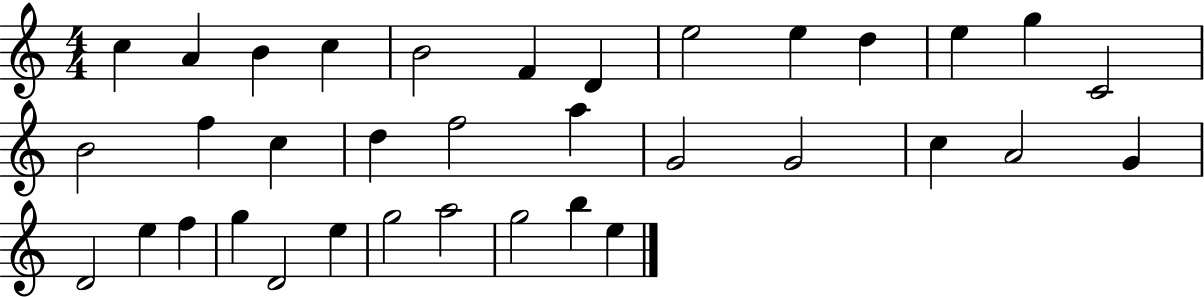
X:1
T:
M:4/4
L:1/8
K:C
c2 A2 B2 c2 | B4 F2 D2 | e4 e2 d2 | e2 g2 C4 |
B4 f2 c2 | d2 f4 a2 | G4 G4 | c2 A4 G2 |
D4 e2 f2 | g2 D4 e2 | g4 a4 | g4 b2 e2 |]